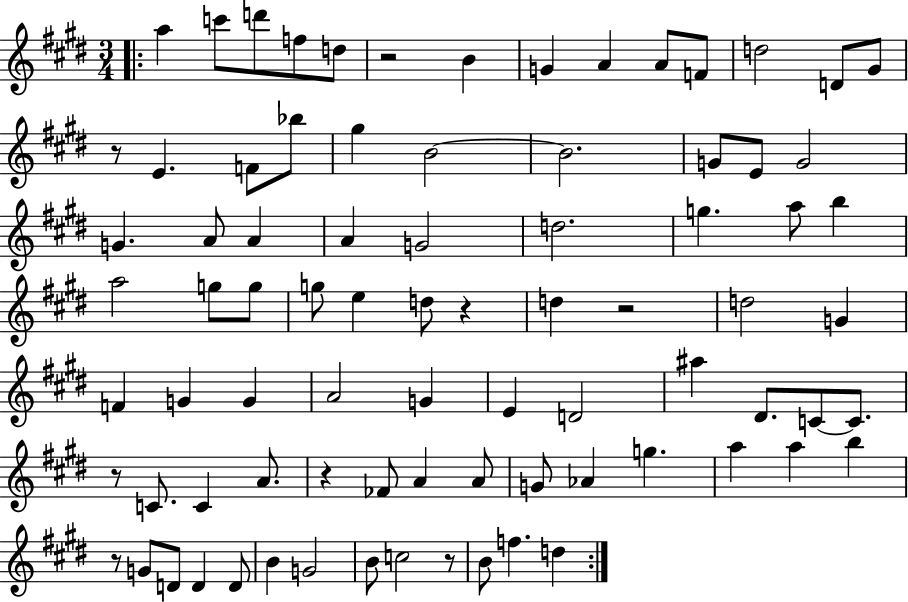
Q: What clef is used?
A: treble